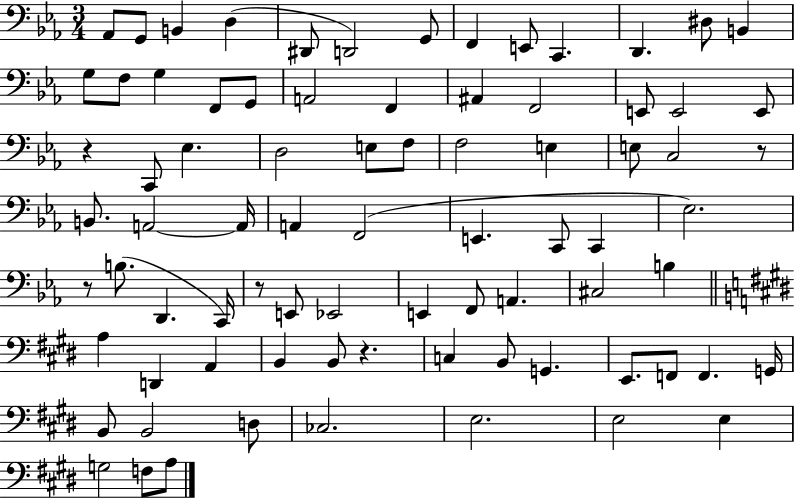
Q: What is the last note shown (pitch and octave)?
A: A3